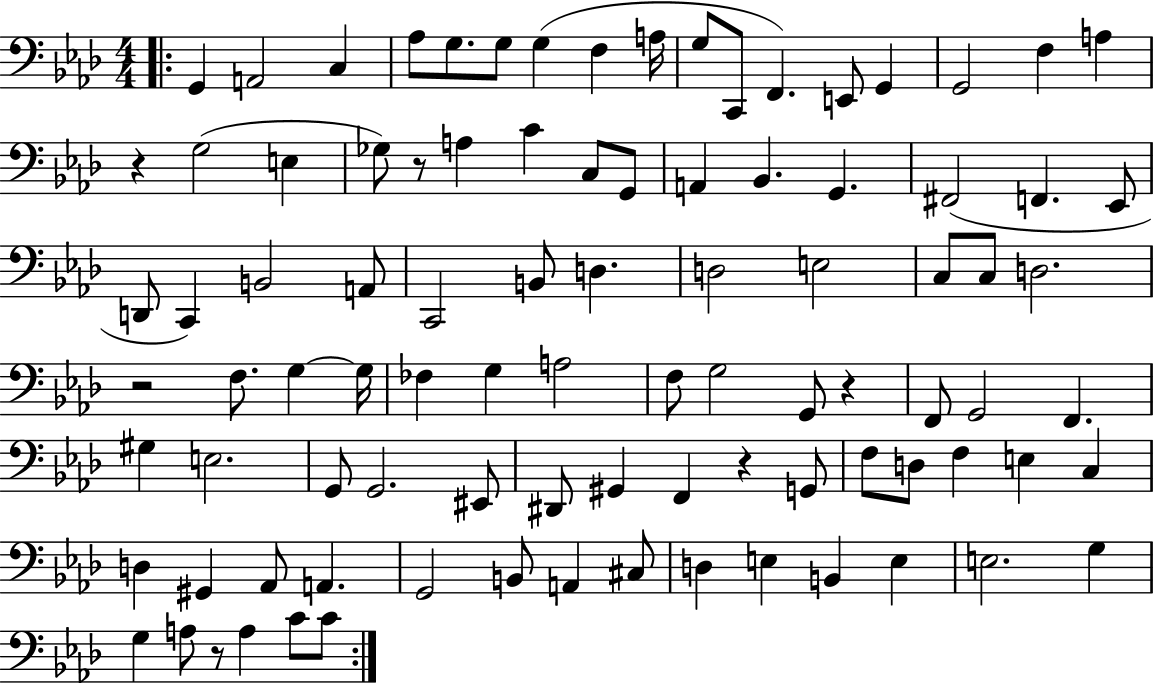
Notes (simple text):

G2/q A2/h C3/q Ab3/e G3/e. G3/e G3/q F3/q A3/s G3/e C2/e F2/q. E2/e G2/q G2/h F3/q A3/q R/q G3/h E3/q Gb3/e R/e A3/q C4/q C3/e G2/e A2/q Bb2/q. G2/q. F#2/h F2/q. Eb2/e D2/e C2/q B2/h A2/e C2/h B2/e D3/q. D3/h E3/h C3/e C3/e D3/h. R/h F3/e. G3/q G3/s Fb3/q G3/q A3/h F3/e G3/h G2/e R/q F2/e G2/h F2/q. G#3/q E3/h. G2/e G2/h. E#2/e D#2/e G#2/q F2/q R/q G2/e F3/e D3/e F3/q E3/q C3/q D3/q G#2/q Ab2/e A2/q. G2/h B2/e A2/q C#3/e D3/q E3/q B2/q E3/q E3/h. G3/q G3/q A3/e R/e A3/q C4/e C4/e